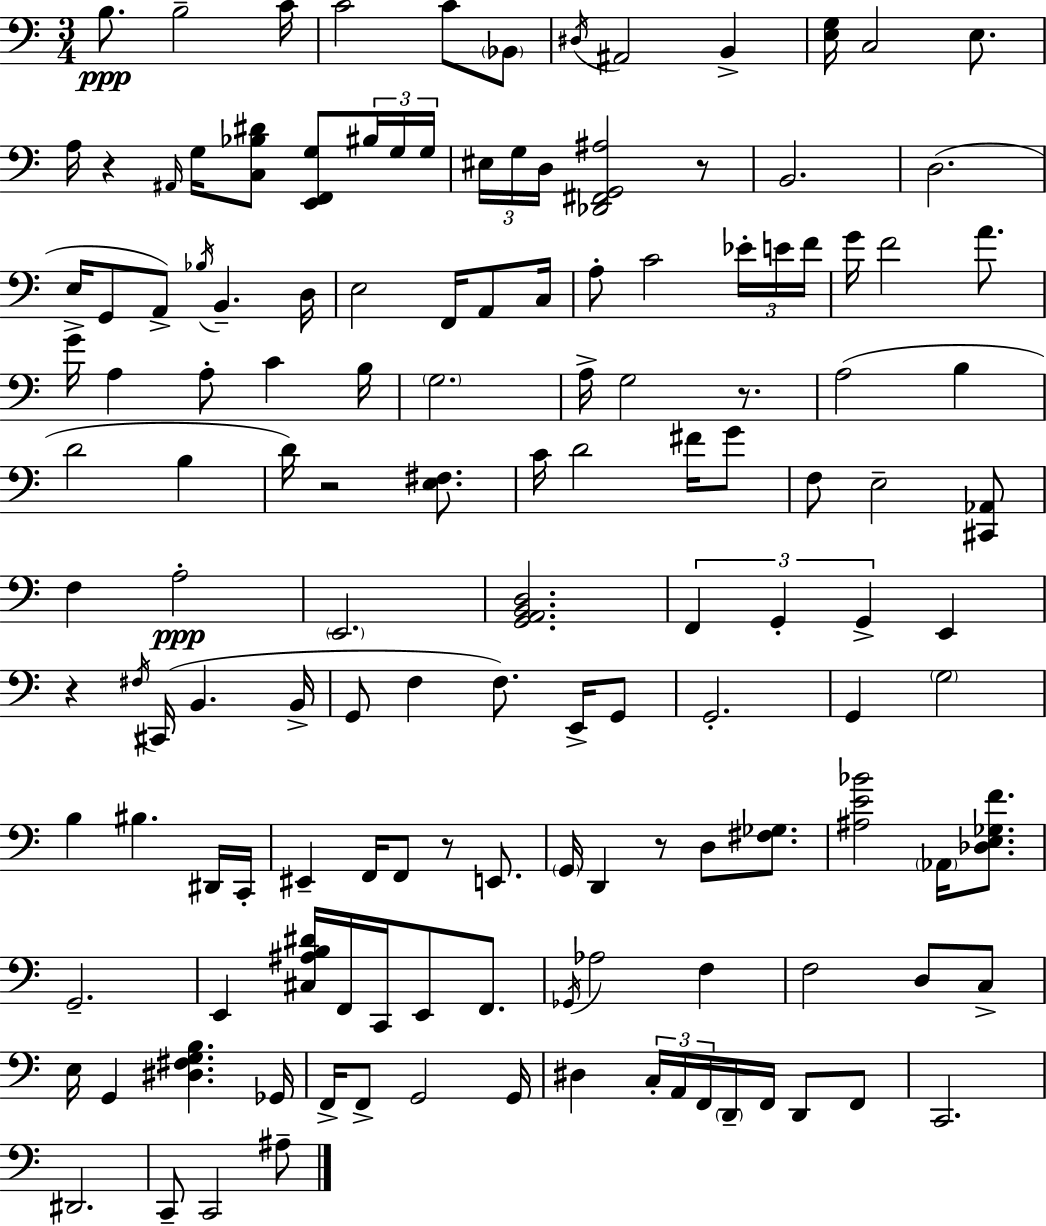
B3/e. B3/h C4/s C4/h C4/e Bb2/e {D#3/s} A#2/h B2/q [E3,G3]/s C3/h E3/e. A3/s R/q {A#2/s} G3/s [C3,Bb3,D#4]/e [E2,F2,G3]/e 3(B#3/s G3/s G3/s) 3(E#3/s G3/s D3/s) [Db2,F#2,G2,A#3]/h R/e B2/h. D3/h. E3/s G2/e A2/e {Bb3/s} B2/q. D3/s E3/h F2/s A2/e C3/s A3/e C4/h 3(Eb4/s E4/s F4/s) G4/s F4/h A4/e. G4/s A3/q A3/e C4/q B3/s G3/h. A3/s G3/h R/e. A3/h B3/q D4/h B3/q D4/s R/h [E3,F#3]/e. C4/s D4/h F#4/s G4/e F3/e E3/h [C#2,Ab2]/e F3/q A3/h E2/h. [G2,A2,B2,D3]/h. 3(F2/q G2/q G2/q) E2/q R/q {F#3/s} C#2/s B2/q. B2/s G2/e F3/q F3/e. E2/s G2/e G2/h. G2/q G3/h B3/q B#3/q. D#2/s C2/s E#2/q F2/s F2/e R/e E2/e. G2/s D2/q R/e D3/e [F#3,Gb3]/e. [A#3,E4,Bb4]/h Ab2/s [Db3,E3,Gb3,F4]/e. G2/h. E2/q [C#3,A#3,B3,D#4]/s F2/s C2/s E2/e F2/e. {Gb2/s} Ab3/h F3/q F3/h D3/e C3/e E3/s G2/q [D#3,F#3,G3,B3]/q. Gb2/s F2/s F2/e G2/h G2/s D#3/q 3(C3/s A2/s F2/s) D2/s F2/s D2/e F2/e C2/h. D#2/h. C2/e C2/h A#3/e